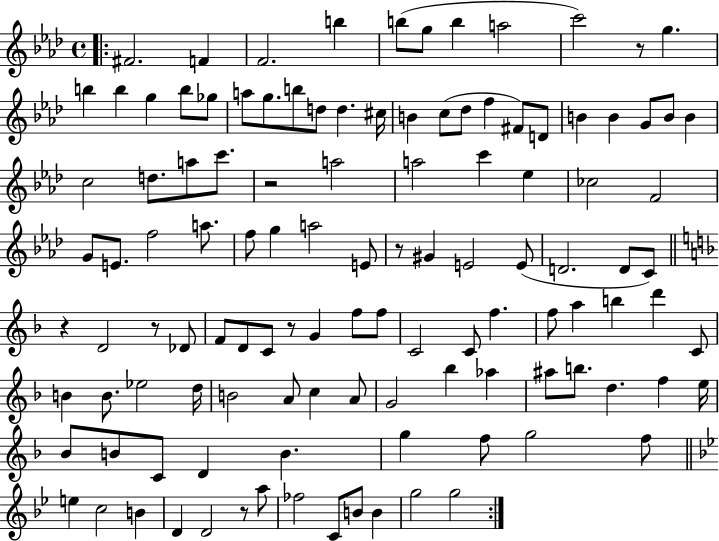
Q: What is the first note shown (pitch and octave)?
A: F#4